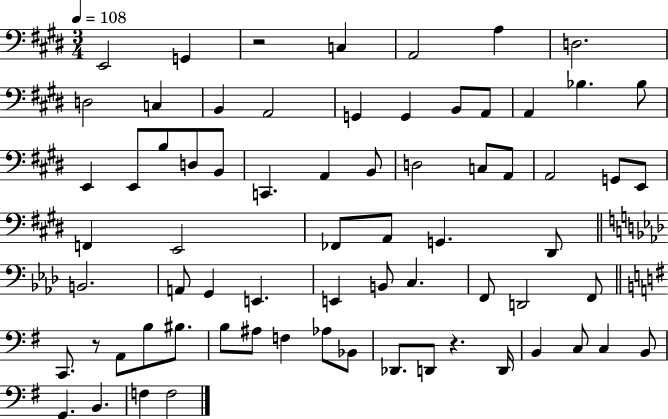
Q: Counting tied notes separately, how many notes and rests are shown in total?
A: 70